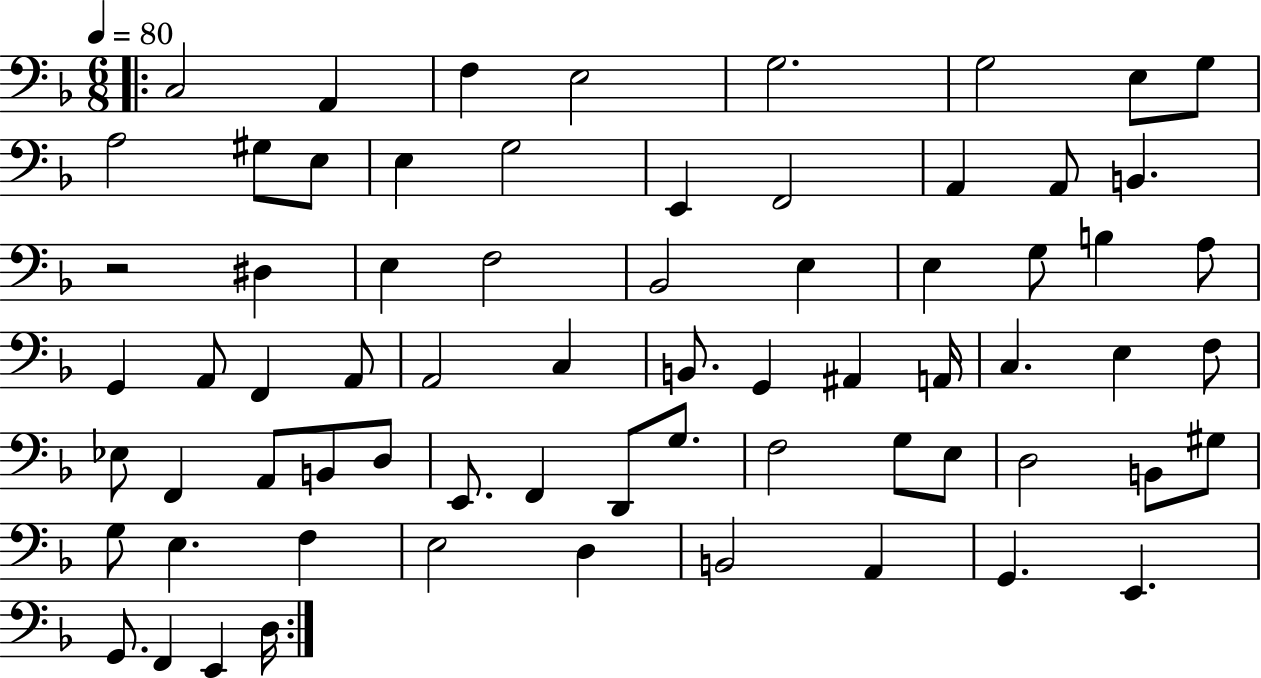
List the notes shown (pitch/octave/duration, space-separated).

C3/h A2/q F3/q E3/h G3/h. G3/h E3/e G3/e A3/h G#3/e E3/e E3/q G3/h E2/q F2/h A2/q A2/e B2/q. R/h D#3/q E3/q F3/h Bb2/h E3/q E3/q G3/e B3/q A3/e G2/q A2/e F2/q A2/e A2/h C3/q B2/e. G2/q A#2/q A2/s C3/q. E3/q F3/e Eb3/e F2/q A2/e B2/e D3/e E2/e. F2/q D2/e G3/e. F3/h G3/e E3/e D3/h B2/e G#3/e G3/e E3/q. F3/q E3/h D3/q B2/h A2/q G2/q. E2/q. G2/e. F2/q E2/q D3/s